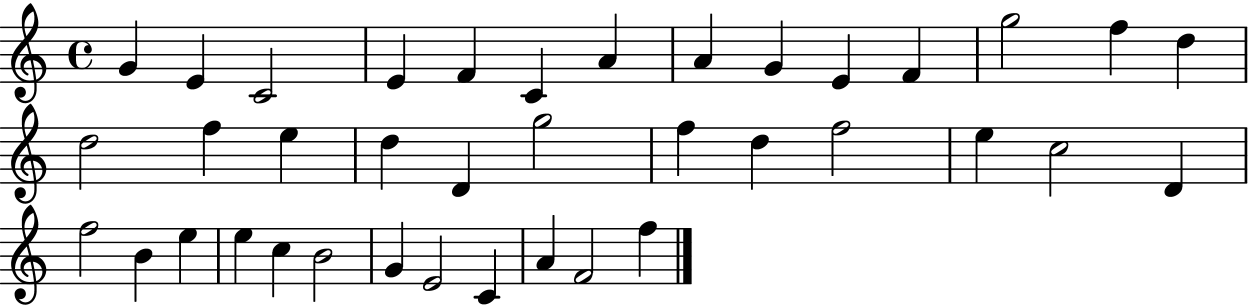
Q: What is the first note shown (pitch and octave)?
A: G4